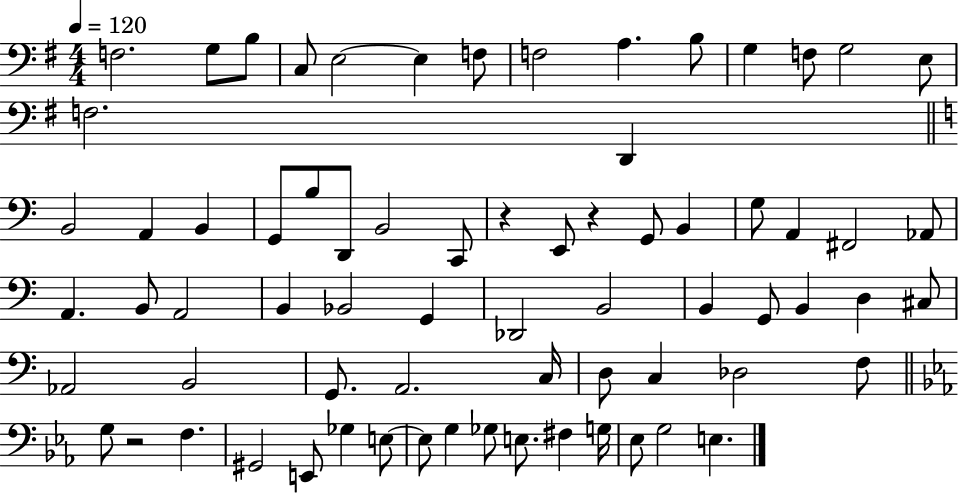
{
  \clef bass
  \numericTimeSignature
  \time 4/4
  \key g \major
  \tempo 4 = 120
  f2. g8 b8 | c8 e2~ e4 f8 | f2 a4. b8 | g4 f8 g2 e8 | \break f2. d,4 | \bar "||" \break \key c \major b,2 a,4 b,4 | g,8 b8 d,8 b,2 c,8 | r4 e,8 r4 g,8 b,4 | g8 a,4 fis,2 aes,8 | \break a,4. b,8 a,2 | b,4 bes,2 g,4 | des,2 b,2 | b,4 g,8 b,4 d4 cis8 | \break aes,2 b,2 | g,8. a,2. c16 | d8 c4 des2 f8 | \bar "||" \break \key c \minor g8 r2 f4. | gis,2 e,8 ges4 e8~ | e8 g4 ges8 e8. fis4 g16 | ees8 g2 e4. | \break \bar "|."
}